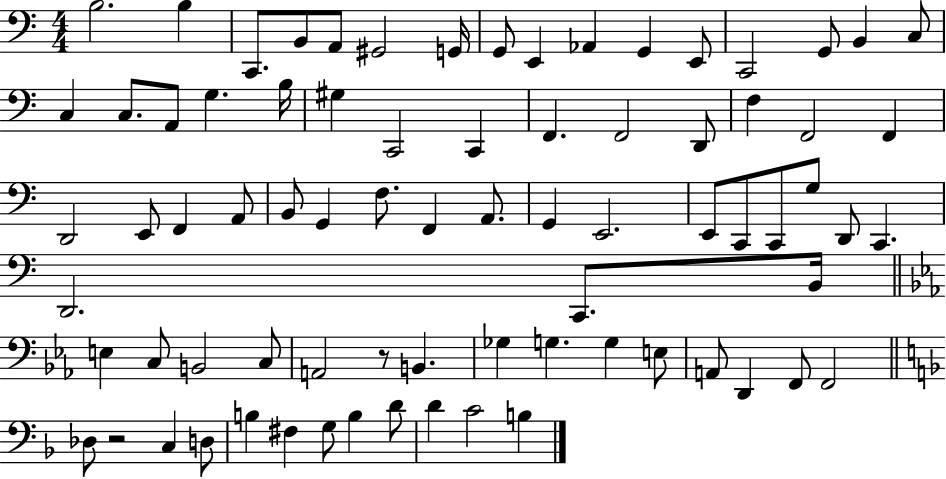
B3/h. B3/q C2/e. B2/e A2/e G#2/h G2/s G2/e E2/q Ab2/q G2/q E2/e C2/h G2/e B2/q C3/e C3/q C3/e. A2/e G3/q. B3/s G#3/q C2/h C2/q F2/q. F2/h D2/e F3/q F2/h F2/q D2/h E2/e F2/q A2/e B2/e G2/q F3/e. F2/q A2/e. G2/q E2/h. E2/e C2/e C2/e G3/e D2/e C2/q. D2/h. C2/e. B2/s E3/q C3/e B2/h C3/e A2/h R/e B2/q. Gb3/q G3/q. G3/q E3/e A2/e D2/q F2/e F2/h Db3/e R/h C3/q D3/e B3/q F#3/q G3/e B3/q D4/e D4/q C4/h B3/q